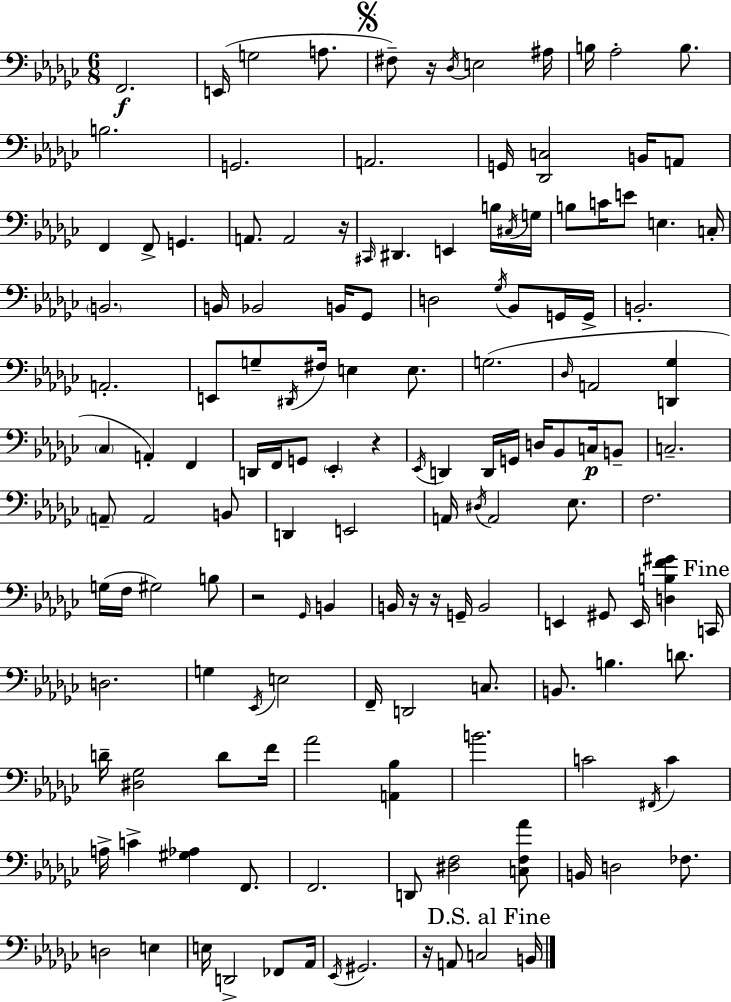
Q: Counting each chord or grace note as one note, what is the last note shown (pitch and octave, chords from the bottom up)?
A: B2